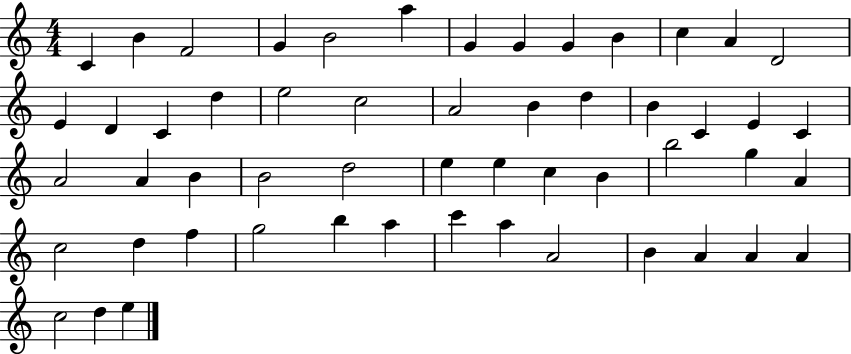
X:1
T:
M:4/4
L:1/8
K:C
C2 B2 F4 | G2 B4 a2 | G2 G2 G2 B2 | c2 A2 D4 |
E2 D2 C2 d2 | e4 c4 | A4 B2 d2 | B2 C2 E2 C2 |
A4 A2 B2 | B4 d4 | e2 e2 c2 B2 | b4 g2 A2 |
c4 d2 f2 | g4 b2 a2 | c'2 a2 A4 | B2 A2 A2 A2 |
c4 d2 e2 |]